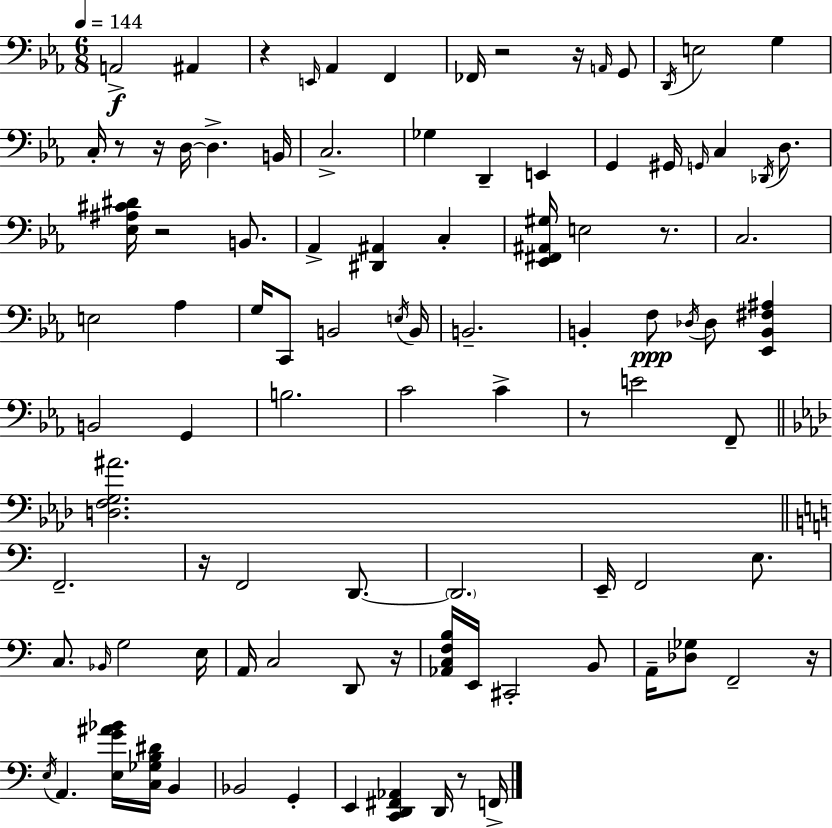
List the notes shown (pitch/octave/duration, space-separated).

A2/h A#2/q R/q {E2/s} Ab2/q F2/q Fb2/s R/h R/s {A2/s} G2/e {D2/s} E3/h G3/q C3/s R/e R/s D3/s D3/q. B2/s C3/h. Gb3/q D2/q E2/q G2/q G#2/s {G2/s} C3/q {Db2/s} D3/e. [Eb3,A#3,C#4,D#4]/s R/h B2/e. Ab2/q [D#2,A#2]/q C3/q [Eb2,F#2,A#2,G#3]/s E3/h R/e. C3/h. E3/h Ab3/q G3/s C2/e B2/h {E3/s} B2/s B2/h. B2/q F3/e {Db3/s} Db3/e [Eb2,B2,F#3,A#3]/q B2/h G2/q B3/h. C4/h C4/q R/e E4/h F2/e [D3,F3,G3,A#4]/h. F2/h. R/s F2/h D2/e. D2/h. E2/s F2/h E3/e. C3/e. {Bb2/s} G3/h E3/s A2/s C3/h D2/e R/s [Ab2,C3,F3,B3]/s E2/s C#2/h B2/e A2/s [Db3,Gb3]/e F2/h R/s {E3/s} A2/q. [E3,G4,A#4,Bb4]/s [C3,Gb3,B3,D#4]/s B2/q Bb2/h G2/q E2/q [C2,D2,F#2,Ab2]/q D2/s R/e F2/s